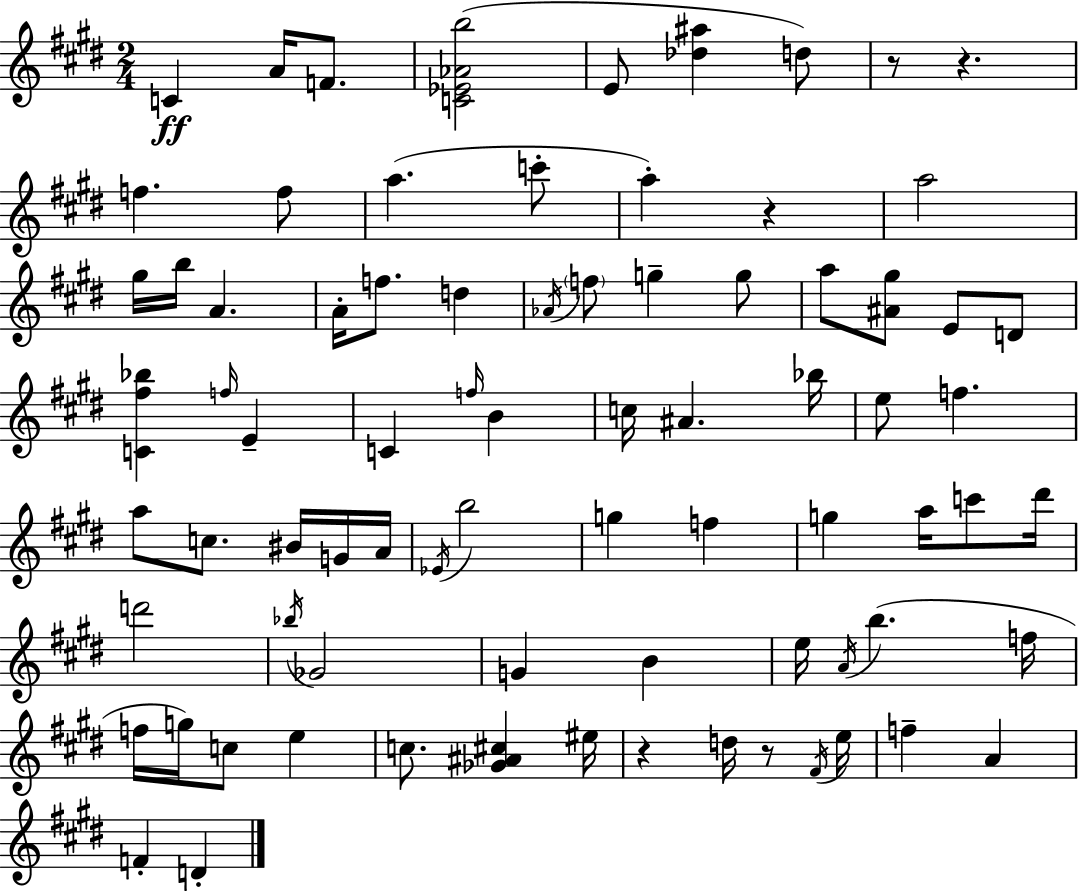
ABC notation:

X:1
T:
M:2/4
L:1/8
K:E
!ff!=C2 A/2 =F3/2 | ([=C_E_Ab]4 | E [_d^a]2 =d) | z z3 |
=f3 =f | (a3 .=c' | .a2) z2 | a4 |
g/2 b/2 A3 | .A/2 =f3/2 =d2 | {/_A/2} =f !tenuto!=g2 =g | a [^Ag] E =D |
[=Cf_b]2 {=f/2} !tenuto!E2 | =C2 {=f/2} B2 | =c/2 ^A3 _b/2 | e =f3 |
a =c3/2 ^B/2 =G/2 A/2 | {/_E/2} b4 | =g2 =f2 | =g2 a/2 =c' d'/2 |
=d'4 | {/_b/2} _G4 | =G2 B2 | e/2 {/A/2} (b3 =f/2 |
=f/2 =g/2) =c e2 | =c3/2 [_G^A^c]2 ^e/2 | z2 =d/2 z {/F/2} e/2 | !tenuto!=f2 A2 |
.=F2 .=D2 |]